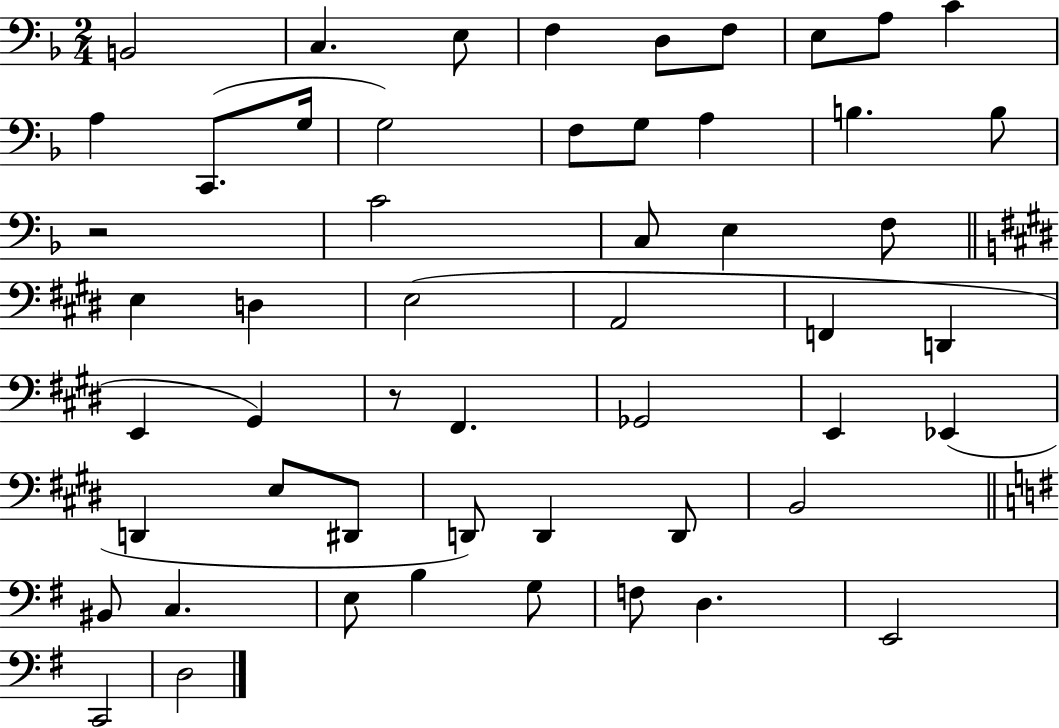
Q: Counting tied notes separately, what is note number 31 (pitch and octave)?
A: F#2